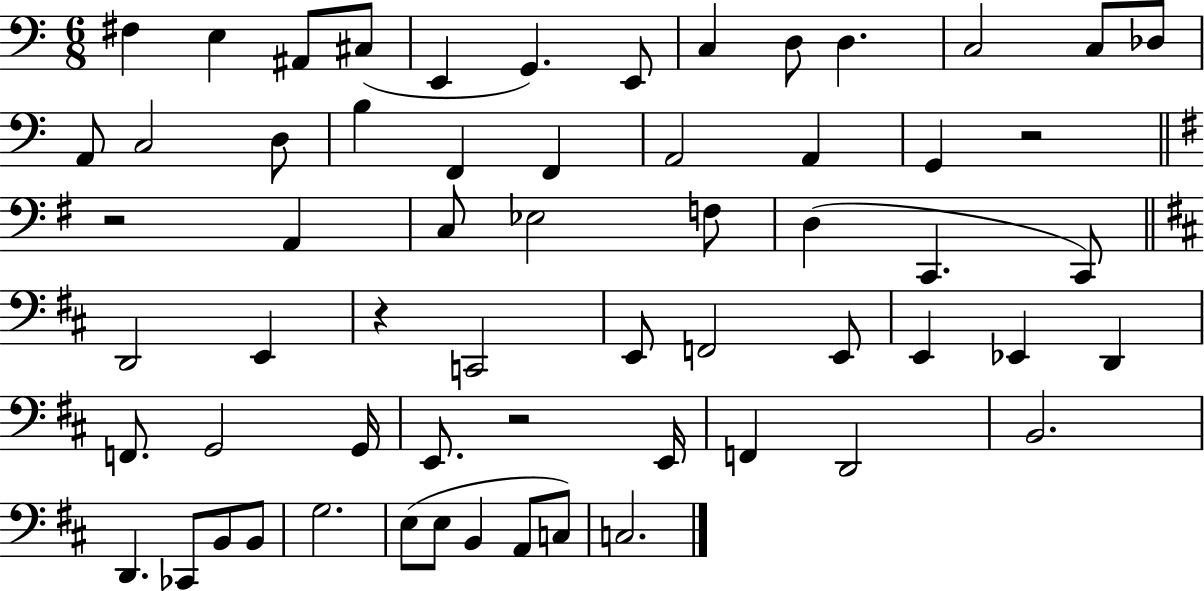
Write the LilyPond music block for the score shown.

{
  \clef bass
  \numericTimeSignature
  \time 6/8
  \key c \major
  fis4 e4 ais,8 cis8( | e,4 g,4.) e,8 | c4 d8 d4. | c2 c8 des8 | \break a,8 c2 d8 | b4 f,4 f,4 | a,2 a,4 | g,4 r2 | \break \bar "||" \break \key e \minor r2 a,4 | c8 ees2 f8 | d4( c,4. c,8) | \bar "||" \break \key b \minor d,2 e,4 | r4 c,2 | e,8 f,2 e,8 | e,4 ees,4 d,4 | \break f,8. g,2 g,16 | e,8. r2 e,16 | f,4 d,2 | b,2. | \break d,4. ces,8 b,8 b,8 | g2. | e8( e8 b,4 a,8 c8) | c2. | \break \bar "|."
}